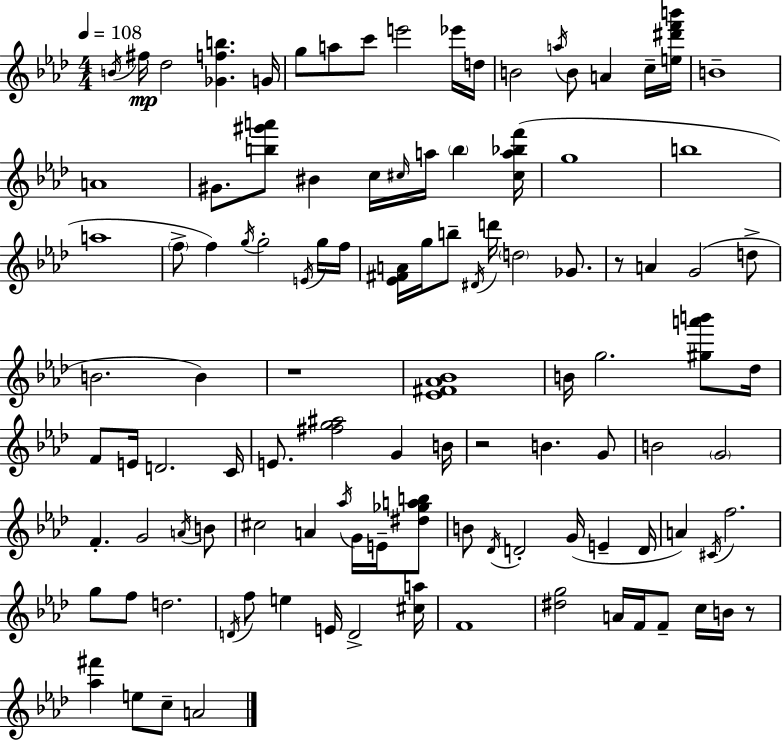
X:1
T:
M:4/4
L:1/8
Q:1/4=108
K:Fm
{/=B/2} !mp!^f/2 d4 [_G=f=b]3 =G/2 | g =a c' =e'4 _e'/2 =d/2 | =B4 {/=a/2} =B =A2 !tenuto!c/2 [=e^d'f'=b']/2 | !tenuto!=B8 |
=A8 | ^G3/2 [=b^g'=a'] ^B2 c/2 {^c/2} =a/2 =b2 ([^c=a_bf']/2 | g8 | =b8 |
=a8 | !accent!f f2) {/g/2} .g4 {/=E/2} g/2 f/2 | [E^F=A]/2 g/2 !tenuto!=b {/^D/2} =d'/2 =d4 _G3/2 | z =A2 (G4 !accent!=d |
=B6 =B2) | z8 | [E^FAB]8 | =B/2 g6 [^g=a'=b'] d/2 |
F =E/2 =D6 C/2 | =E3/2 [^fg^a]4 G2 =B/2 | z4 =B3 G | =B4 G4 |
.F3 G4 {/=A/2} =B | ^c4 =A2 {/_a/2} G/2 !tenuto!=E/2 [^d_g=a=b] | =B {/D/2} .=D4 (G/2 !tenuto!=E2 =D/2 | =A2) {/^C/2} f6 |
g f =d6 | {/=D/2} f =e2 =E/2 !accent!=D4 [^c=a]/2 | F8 | [^dg]4 =A/2 F/2 !tenuto!F c/2 =B/2 z |
[a^f']2 =e !tenuto!c =A4 |]